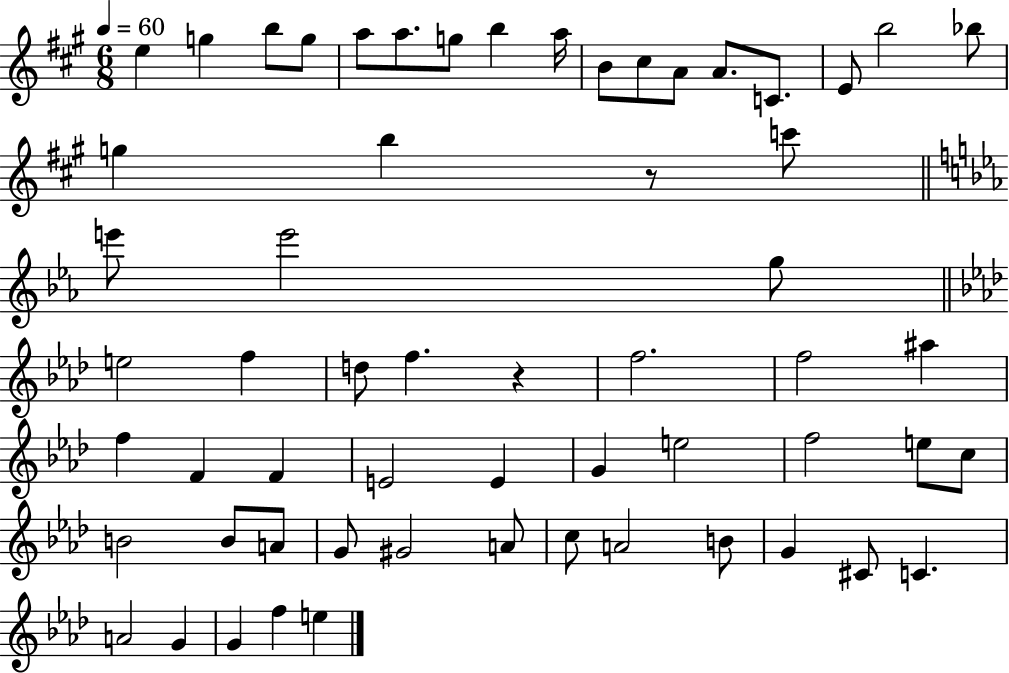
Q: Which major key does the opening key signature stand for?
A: A major